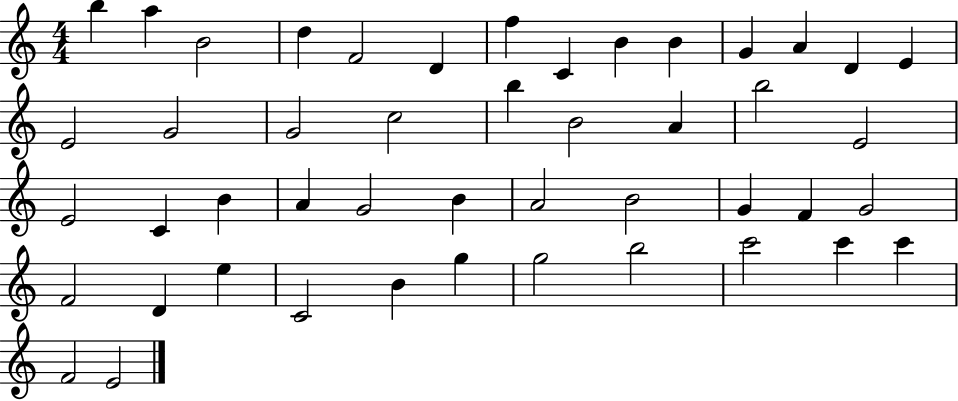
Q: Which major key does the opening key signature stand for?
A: C major